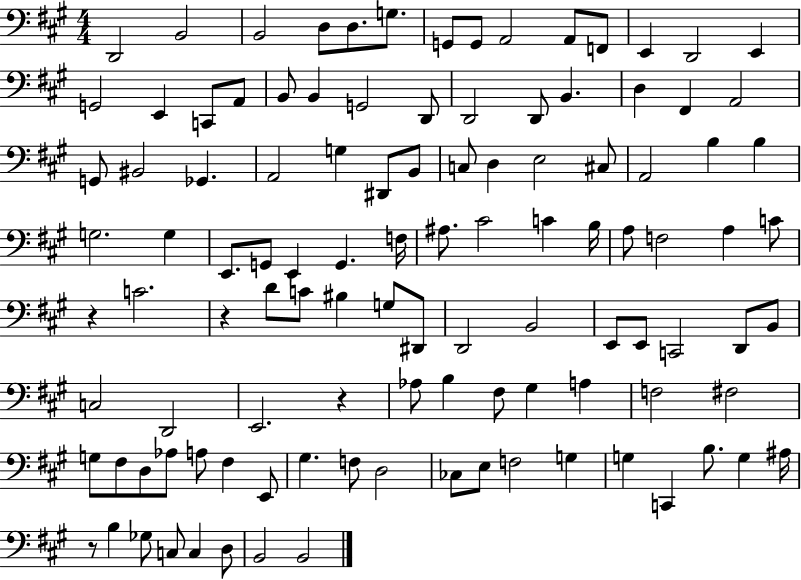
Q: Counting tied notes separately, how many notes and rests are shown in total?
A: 110